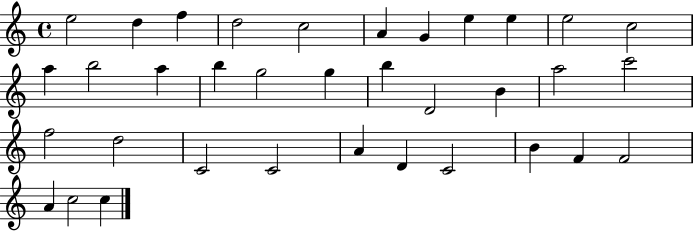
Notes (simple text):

E5/h D5/q F5/q D5/h C5/h A4/q G4/q E5/q E5/q E5/h C5/h A5/q B5/h A5/q B5/q G5/h G5/q B5/q D4/h B4/q A5/h C6/h F5/h D5/h C4/h C4/h A4/q D4/q C4/h B4/q F4/q F4/h A4/q C5/h C5/q